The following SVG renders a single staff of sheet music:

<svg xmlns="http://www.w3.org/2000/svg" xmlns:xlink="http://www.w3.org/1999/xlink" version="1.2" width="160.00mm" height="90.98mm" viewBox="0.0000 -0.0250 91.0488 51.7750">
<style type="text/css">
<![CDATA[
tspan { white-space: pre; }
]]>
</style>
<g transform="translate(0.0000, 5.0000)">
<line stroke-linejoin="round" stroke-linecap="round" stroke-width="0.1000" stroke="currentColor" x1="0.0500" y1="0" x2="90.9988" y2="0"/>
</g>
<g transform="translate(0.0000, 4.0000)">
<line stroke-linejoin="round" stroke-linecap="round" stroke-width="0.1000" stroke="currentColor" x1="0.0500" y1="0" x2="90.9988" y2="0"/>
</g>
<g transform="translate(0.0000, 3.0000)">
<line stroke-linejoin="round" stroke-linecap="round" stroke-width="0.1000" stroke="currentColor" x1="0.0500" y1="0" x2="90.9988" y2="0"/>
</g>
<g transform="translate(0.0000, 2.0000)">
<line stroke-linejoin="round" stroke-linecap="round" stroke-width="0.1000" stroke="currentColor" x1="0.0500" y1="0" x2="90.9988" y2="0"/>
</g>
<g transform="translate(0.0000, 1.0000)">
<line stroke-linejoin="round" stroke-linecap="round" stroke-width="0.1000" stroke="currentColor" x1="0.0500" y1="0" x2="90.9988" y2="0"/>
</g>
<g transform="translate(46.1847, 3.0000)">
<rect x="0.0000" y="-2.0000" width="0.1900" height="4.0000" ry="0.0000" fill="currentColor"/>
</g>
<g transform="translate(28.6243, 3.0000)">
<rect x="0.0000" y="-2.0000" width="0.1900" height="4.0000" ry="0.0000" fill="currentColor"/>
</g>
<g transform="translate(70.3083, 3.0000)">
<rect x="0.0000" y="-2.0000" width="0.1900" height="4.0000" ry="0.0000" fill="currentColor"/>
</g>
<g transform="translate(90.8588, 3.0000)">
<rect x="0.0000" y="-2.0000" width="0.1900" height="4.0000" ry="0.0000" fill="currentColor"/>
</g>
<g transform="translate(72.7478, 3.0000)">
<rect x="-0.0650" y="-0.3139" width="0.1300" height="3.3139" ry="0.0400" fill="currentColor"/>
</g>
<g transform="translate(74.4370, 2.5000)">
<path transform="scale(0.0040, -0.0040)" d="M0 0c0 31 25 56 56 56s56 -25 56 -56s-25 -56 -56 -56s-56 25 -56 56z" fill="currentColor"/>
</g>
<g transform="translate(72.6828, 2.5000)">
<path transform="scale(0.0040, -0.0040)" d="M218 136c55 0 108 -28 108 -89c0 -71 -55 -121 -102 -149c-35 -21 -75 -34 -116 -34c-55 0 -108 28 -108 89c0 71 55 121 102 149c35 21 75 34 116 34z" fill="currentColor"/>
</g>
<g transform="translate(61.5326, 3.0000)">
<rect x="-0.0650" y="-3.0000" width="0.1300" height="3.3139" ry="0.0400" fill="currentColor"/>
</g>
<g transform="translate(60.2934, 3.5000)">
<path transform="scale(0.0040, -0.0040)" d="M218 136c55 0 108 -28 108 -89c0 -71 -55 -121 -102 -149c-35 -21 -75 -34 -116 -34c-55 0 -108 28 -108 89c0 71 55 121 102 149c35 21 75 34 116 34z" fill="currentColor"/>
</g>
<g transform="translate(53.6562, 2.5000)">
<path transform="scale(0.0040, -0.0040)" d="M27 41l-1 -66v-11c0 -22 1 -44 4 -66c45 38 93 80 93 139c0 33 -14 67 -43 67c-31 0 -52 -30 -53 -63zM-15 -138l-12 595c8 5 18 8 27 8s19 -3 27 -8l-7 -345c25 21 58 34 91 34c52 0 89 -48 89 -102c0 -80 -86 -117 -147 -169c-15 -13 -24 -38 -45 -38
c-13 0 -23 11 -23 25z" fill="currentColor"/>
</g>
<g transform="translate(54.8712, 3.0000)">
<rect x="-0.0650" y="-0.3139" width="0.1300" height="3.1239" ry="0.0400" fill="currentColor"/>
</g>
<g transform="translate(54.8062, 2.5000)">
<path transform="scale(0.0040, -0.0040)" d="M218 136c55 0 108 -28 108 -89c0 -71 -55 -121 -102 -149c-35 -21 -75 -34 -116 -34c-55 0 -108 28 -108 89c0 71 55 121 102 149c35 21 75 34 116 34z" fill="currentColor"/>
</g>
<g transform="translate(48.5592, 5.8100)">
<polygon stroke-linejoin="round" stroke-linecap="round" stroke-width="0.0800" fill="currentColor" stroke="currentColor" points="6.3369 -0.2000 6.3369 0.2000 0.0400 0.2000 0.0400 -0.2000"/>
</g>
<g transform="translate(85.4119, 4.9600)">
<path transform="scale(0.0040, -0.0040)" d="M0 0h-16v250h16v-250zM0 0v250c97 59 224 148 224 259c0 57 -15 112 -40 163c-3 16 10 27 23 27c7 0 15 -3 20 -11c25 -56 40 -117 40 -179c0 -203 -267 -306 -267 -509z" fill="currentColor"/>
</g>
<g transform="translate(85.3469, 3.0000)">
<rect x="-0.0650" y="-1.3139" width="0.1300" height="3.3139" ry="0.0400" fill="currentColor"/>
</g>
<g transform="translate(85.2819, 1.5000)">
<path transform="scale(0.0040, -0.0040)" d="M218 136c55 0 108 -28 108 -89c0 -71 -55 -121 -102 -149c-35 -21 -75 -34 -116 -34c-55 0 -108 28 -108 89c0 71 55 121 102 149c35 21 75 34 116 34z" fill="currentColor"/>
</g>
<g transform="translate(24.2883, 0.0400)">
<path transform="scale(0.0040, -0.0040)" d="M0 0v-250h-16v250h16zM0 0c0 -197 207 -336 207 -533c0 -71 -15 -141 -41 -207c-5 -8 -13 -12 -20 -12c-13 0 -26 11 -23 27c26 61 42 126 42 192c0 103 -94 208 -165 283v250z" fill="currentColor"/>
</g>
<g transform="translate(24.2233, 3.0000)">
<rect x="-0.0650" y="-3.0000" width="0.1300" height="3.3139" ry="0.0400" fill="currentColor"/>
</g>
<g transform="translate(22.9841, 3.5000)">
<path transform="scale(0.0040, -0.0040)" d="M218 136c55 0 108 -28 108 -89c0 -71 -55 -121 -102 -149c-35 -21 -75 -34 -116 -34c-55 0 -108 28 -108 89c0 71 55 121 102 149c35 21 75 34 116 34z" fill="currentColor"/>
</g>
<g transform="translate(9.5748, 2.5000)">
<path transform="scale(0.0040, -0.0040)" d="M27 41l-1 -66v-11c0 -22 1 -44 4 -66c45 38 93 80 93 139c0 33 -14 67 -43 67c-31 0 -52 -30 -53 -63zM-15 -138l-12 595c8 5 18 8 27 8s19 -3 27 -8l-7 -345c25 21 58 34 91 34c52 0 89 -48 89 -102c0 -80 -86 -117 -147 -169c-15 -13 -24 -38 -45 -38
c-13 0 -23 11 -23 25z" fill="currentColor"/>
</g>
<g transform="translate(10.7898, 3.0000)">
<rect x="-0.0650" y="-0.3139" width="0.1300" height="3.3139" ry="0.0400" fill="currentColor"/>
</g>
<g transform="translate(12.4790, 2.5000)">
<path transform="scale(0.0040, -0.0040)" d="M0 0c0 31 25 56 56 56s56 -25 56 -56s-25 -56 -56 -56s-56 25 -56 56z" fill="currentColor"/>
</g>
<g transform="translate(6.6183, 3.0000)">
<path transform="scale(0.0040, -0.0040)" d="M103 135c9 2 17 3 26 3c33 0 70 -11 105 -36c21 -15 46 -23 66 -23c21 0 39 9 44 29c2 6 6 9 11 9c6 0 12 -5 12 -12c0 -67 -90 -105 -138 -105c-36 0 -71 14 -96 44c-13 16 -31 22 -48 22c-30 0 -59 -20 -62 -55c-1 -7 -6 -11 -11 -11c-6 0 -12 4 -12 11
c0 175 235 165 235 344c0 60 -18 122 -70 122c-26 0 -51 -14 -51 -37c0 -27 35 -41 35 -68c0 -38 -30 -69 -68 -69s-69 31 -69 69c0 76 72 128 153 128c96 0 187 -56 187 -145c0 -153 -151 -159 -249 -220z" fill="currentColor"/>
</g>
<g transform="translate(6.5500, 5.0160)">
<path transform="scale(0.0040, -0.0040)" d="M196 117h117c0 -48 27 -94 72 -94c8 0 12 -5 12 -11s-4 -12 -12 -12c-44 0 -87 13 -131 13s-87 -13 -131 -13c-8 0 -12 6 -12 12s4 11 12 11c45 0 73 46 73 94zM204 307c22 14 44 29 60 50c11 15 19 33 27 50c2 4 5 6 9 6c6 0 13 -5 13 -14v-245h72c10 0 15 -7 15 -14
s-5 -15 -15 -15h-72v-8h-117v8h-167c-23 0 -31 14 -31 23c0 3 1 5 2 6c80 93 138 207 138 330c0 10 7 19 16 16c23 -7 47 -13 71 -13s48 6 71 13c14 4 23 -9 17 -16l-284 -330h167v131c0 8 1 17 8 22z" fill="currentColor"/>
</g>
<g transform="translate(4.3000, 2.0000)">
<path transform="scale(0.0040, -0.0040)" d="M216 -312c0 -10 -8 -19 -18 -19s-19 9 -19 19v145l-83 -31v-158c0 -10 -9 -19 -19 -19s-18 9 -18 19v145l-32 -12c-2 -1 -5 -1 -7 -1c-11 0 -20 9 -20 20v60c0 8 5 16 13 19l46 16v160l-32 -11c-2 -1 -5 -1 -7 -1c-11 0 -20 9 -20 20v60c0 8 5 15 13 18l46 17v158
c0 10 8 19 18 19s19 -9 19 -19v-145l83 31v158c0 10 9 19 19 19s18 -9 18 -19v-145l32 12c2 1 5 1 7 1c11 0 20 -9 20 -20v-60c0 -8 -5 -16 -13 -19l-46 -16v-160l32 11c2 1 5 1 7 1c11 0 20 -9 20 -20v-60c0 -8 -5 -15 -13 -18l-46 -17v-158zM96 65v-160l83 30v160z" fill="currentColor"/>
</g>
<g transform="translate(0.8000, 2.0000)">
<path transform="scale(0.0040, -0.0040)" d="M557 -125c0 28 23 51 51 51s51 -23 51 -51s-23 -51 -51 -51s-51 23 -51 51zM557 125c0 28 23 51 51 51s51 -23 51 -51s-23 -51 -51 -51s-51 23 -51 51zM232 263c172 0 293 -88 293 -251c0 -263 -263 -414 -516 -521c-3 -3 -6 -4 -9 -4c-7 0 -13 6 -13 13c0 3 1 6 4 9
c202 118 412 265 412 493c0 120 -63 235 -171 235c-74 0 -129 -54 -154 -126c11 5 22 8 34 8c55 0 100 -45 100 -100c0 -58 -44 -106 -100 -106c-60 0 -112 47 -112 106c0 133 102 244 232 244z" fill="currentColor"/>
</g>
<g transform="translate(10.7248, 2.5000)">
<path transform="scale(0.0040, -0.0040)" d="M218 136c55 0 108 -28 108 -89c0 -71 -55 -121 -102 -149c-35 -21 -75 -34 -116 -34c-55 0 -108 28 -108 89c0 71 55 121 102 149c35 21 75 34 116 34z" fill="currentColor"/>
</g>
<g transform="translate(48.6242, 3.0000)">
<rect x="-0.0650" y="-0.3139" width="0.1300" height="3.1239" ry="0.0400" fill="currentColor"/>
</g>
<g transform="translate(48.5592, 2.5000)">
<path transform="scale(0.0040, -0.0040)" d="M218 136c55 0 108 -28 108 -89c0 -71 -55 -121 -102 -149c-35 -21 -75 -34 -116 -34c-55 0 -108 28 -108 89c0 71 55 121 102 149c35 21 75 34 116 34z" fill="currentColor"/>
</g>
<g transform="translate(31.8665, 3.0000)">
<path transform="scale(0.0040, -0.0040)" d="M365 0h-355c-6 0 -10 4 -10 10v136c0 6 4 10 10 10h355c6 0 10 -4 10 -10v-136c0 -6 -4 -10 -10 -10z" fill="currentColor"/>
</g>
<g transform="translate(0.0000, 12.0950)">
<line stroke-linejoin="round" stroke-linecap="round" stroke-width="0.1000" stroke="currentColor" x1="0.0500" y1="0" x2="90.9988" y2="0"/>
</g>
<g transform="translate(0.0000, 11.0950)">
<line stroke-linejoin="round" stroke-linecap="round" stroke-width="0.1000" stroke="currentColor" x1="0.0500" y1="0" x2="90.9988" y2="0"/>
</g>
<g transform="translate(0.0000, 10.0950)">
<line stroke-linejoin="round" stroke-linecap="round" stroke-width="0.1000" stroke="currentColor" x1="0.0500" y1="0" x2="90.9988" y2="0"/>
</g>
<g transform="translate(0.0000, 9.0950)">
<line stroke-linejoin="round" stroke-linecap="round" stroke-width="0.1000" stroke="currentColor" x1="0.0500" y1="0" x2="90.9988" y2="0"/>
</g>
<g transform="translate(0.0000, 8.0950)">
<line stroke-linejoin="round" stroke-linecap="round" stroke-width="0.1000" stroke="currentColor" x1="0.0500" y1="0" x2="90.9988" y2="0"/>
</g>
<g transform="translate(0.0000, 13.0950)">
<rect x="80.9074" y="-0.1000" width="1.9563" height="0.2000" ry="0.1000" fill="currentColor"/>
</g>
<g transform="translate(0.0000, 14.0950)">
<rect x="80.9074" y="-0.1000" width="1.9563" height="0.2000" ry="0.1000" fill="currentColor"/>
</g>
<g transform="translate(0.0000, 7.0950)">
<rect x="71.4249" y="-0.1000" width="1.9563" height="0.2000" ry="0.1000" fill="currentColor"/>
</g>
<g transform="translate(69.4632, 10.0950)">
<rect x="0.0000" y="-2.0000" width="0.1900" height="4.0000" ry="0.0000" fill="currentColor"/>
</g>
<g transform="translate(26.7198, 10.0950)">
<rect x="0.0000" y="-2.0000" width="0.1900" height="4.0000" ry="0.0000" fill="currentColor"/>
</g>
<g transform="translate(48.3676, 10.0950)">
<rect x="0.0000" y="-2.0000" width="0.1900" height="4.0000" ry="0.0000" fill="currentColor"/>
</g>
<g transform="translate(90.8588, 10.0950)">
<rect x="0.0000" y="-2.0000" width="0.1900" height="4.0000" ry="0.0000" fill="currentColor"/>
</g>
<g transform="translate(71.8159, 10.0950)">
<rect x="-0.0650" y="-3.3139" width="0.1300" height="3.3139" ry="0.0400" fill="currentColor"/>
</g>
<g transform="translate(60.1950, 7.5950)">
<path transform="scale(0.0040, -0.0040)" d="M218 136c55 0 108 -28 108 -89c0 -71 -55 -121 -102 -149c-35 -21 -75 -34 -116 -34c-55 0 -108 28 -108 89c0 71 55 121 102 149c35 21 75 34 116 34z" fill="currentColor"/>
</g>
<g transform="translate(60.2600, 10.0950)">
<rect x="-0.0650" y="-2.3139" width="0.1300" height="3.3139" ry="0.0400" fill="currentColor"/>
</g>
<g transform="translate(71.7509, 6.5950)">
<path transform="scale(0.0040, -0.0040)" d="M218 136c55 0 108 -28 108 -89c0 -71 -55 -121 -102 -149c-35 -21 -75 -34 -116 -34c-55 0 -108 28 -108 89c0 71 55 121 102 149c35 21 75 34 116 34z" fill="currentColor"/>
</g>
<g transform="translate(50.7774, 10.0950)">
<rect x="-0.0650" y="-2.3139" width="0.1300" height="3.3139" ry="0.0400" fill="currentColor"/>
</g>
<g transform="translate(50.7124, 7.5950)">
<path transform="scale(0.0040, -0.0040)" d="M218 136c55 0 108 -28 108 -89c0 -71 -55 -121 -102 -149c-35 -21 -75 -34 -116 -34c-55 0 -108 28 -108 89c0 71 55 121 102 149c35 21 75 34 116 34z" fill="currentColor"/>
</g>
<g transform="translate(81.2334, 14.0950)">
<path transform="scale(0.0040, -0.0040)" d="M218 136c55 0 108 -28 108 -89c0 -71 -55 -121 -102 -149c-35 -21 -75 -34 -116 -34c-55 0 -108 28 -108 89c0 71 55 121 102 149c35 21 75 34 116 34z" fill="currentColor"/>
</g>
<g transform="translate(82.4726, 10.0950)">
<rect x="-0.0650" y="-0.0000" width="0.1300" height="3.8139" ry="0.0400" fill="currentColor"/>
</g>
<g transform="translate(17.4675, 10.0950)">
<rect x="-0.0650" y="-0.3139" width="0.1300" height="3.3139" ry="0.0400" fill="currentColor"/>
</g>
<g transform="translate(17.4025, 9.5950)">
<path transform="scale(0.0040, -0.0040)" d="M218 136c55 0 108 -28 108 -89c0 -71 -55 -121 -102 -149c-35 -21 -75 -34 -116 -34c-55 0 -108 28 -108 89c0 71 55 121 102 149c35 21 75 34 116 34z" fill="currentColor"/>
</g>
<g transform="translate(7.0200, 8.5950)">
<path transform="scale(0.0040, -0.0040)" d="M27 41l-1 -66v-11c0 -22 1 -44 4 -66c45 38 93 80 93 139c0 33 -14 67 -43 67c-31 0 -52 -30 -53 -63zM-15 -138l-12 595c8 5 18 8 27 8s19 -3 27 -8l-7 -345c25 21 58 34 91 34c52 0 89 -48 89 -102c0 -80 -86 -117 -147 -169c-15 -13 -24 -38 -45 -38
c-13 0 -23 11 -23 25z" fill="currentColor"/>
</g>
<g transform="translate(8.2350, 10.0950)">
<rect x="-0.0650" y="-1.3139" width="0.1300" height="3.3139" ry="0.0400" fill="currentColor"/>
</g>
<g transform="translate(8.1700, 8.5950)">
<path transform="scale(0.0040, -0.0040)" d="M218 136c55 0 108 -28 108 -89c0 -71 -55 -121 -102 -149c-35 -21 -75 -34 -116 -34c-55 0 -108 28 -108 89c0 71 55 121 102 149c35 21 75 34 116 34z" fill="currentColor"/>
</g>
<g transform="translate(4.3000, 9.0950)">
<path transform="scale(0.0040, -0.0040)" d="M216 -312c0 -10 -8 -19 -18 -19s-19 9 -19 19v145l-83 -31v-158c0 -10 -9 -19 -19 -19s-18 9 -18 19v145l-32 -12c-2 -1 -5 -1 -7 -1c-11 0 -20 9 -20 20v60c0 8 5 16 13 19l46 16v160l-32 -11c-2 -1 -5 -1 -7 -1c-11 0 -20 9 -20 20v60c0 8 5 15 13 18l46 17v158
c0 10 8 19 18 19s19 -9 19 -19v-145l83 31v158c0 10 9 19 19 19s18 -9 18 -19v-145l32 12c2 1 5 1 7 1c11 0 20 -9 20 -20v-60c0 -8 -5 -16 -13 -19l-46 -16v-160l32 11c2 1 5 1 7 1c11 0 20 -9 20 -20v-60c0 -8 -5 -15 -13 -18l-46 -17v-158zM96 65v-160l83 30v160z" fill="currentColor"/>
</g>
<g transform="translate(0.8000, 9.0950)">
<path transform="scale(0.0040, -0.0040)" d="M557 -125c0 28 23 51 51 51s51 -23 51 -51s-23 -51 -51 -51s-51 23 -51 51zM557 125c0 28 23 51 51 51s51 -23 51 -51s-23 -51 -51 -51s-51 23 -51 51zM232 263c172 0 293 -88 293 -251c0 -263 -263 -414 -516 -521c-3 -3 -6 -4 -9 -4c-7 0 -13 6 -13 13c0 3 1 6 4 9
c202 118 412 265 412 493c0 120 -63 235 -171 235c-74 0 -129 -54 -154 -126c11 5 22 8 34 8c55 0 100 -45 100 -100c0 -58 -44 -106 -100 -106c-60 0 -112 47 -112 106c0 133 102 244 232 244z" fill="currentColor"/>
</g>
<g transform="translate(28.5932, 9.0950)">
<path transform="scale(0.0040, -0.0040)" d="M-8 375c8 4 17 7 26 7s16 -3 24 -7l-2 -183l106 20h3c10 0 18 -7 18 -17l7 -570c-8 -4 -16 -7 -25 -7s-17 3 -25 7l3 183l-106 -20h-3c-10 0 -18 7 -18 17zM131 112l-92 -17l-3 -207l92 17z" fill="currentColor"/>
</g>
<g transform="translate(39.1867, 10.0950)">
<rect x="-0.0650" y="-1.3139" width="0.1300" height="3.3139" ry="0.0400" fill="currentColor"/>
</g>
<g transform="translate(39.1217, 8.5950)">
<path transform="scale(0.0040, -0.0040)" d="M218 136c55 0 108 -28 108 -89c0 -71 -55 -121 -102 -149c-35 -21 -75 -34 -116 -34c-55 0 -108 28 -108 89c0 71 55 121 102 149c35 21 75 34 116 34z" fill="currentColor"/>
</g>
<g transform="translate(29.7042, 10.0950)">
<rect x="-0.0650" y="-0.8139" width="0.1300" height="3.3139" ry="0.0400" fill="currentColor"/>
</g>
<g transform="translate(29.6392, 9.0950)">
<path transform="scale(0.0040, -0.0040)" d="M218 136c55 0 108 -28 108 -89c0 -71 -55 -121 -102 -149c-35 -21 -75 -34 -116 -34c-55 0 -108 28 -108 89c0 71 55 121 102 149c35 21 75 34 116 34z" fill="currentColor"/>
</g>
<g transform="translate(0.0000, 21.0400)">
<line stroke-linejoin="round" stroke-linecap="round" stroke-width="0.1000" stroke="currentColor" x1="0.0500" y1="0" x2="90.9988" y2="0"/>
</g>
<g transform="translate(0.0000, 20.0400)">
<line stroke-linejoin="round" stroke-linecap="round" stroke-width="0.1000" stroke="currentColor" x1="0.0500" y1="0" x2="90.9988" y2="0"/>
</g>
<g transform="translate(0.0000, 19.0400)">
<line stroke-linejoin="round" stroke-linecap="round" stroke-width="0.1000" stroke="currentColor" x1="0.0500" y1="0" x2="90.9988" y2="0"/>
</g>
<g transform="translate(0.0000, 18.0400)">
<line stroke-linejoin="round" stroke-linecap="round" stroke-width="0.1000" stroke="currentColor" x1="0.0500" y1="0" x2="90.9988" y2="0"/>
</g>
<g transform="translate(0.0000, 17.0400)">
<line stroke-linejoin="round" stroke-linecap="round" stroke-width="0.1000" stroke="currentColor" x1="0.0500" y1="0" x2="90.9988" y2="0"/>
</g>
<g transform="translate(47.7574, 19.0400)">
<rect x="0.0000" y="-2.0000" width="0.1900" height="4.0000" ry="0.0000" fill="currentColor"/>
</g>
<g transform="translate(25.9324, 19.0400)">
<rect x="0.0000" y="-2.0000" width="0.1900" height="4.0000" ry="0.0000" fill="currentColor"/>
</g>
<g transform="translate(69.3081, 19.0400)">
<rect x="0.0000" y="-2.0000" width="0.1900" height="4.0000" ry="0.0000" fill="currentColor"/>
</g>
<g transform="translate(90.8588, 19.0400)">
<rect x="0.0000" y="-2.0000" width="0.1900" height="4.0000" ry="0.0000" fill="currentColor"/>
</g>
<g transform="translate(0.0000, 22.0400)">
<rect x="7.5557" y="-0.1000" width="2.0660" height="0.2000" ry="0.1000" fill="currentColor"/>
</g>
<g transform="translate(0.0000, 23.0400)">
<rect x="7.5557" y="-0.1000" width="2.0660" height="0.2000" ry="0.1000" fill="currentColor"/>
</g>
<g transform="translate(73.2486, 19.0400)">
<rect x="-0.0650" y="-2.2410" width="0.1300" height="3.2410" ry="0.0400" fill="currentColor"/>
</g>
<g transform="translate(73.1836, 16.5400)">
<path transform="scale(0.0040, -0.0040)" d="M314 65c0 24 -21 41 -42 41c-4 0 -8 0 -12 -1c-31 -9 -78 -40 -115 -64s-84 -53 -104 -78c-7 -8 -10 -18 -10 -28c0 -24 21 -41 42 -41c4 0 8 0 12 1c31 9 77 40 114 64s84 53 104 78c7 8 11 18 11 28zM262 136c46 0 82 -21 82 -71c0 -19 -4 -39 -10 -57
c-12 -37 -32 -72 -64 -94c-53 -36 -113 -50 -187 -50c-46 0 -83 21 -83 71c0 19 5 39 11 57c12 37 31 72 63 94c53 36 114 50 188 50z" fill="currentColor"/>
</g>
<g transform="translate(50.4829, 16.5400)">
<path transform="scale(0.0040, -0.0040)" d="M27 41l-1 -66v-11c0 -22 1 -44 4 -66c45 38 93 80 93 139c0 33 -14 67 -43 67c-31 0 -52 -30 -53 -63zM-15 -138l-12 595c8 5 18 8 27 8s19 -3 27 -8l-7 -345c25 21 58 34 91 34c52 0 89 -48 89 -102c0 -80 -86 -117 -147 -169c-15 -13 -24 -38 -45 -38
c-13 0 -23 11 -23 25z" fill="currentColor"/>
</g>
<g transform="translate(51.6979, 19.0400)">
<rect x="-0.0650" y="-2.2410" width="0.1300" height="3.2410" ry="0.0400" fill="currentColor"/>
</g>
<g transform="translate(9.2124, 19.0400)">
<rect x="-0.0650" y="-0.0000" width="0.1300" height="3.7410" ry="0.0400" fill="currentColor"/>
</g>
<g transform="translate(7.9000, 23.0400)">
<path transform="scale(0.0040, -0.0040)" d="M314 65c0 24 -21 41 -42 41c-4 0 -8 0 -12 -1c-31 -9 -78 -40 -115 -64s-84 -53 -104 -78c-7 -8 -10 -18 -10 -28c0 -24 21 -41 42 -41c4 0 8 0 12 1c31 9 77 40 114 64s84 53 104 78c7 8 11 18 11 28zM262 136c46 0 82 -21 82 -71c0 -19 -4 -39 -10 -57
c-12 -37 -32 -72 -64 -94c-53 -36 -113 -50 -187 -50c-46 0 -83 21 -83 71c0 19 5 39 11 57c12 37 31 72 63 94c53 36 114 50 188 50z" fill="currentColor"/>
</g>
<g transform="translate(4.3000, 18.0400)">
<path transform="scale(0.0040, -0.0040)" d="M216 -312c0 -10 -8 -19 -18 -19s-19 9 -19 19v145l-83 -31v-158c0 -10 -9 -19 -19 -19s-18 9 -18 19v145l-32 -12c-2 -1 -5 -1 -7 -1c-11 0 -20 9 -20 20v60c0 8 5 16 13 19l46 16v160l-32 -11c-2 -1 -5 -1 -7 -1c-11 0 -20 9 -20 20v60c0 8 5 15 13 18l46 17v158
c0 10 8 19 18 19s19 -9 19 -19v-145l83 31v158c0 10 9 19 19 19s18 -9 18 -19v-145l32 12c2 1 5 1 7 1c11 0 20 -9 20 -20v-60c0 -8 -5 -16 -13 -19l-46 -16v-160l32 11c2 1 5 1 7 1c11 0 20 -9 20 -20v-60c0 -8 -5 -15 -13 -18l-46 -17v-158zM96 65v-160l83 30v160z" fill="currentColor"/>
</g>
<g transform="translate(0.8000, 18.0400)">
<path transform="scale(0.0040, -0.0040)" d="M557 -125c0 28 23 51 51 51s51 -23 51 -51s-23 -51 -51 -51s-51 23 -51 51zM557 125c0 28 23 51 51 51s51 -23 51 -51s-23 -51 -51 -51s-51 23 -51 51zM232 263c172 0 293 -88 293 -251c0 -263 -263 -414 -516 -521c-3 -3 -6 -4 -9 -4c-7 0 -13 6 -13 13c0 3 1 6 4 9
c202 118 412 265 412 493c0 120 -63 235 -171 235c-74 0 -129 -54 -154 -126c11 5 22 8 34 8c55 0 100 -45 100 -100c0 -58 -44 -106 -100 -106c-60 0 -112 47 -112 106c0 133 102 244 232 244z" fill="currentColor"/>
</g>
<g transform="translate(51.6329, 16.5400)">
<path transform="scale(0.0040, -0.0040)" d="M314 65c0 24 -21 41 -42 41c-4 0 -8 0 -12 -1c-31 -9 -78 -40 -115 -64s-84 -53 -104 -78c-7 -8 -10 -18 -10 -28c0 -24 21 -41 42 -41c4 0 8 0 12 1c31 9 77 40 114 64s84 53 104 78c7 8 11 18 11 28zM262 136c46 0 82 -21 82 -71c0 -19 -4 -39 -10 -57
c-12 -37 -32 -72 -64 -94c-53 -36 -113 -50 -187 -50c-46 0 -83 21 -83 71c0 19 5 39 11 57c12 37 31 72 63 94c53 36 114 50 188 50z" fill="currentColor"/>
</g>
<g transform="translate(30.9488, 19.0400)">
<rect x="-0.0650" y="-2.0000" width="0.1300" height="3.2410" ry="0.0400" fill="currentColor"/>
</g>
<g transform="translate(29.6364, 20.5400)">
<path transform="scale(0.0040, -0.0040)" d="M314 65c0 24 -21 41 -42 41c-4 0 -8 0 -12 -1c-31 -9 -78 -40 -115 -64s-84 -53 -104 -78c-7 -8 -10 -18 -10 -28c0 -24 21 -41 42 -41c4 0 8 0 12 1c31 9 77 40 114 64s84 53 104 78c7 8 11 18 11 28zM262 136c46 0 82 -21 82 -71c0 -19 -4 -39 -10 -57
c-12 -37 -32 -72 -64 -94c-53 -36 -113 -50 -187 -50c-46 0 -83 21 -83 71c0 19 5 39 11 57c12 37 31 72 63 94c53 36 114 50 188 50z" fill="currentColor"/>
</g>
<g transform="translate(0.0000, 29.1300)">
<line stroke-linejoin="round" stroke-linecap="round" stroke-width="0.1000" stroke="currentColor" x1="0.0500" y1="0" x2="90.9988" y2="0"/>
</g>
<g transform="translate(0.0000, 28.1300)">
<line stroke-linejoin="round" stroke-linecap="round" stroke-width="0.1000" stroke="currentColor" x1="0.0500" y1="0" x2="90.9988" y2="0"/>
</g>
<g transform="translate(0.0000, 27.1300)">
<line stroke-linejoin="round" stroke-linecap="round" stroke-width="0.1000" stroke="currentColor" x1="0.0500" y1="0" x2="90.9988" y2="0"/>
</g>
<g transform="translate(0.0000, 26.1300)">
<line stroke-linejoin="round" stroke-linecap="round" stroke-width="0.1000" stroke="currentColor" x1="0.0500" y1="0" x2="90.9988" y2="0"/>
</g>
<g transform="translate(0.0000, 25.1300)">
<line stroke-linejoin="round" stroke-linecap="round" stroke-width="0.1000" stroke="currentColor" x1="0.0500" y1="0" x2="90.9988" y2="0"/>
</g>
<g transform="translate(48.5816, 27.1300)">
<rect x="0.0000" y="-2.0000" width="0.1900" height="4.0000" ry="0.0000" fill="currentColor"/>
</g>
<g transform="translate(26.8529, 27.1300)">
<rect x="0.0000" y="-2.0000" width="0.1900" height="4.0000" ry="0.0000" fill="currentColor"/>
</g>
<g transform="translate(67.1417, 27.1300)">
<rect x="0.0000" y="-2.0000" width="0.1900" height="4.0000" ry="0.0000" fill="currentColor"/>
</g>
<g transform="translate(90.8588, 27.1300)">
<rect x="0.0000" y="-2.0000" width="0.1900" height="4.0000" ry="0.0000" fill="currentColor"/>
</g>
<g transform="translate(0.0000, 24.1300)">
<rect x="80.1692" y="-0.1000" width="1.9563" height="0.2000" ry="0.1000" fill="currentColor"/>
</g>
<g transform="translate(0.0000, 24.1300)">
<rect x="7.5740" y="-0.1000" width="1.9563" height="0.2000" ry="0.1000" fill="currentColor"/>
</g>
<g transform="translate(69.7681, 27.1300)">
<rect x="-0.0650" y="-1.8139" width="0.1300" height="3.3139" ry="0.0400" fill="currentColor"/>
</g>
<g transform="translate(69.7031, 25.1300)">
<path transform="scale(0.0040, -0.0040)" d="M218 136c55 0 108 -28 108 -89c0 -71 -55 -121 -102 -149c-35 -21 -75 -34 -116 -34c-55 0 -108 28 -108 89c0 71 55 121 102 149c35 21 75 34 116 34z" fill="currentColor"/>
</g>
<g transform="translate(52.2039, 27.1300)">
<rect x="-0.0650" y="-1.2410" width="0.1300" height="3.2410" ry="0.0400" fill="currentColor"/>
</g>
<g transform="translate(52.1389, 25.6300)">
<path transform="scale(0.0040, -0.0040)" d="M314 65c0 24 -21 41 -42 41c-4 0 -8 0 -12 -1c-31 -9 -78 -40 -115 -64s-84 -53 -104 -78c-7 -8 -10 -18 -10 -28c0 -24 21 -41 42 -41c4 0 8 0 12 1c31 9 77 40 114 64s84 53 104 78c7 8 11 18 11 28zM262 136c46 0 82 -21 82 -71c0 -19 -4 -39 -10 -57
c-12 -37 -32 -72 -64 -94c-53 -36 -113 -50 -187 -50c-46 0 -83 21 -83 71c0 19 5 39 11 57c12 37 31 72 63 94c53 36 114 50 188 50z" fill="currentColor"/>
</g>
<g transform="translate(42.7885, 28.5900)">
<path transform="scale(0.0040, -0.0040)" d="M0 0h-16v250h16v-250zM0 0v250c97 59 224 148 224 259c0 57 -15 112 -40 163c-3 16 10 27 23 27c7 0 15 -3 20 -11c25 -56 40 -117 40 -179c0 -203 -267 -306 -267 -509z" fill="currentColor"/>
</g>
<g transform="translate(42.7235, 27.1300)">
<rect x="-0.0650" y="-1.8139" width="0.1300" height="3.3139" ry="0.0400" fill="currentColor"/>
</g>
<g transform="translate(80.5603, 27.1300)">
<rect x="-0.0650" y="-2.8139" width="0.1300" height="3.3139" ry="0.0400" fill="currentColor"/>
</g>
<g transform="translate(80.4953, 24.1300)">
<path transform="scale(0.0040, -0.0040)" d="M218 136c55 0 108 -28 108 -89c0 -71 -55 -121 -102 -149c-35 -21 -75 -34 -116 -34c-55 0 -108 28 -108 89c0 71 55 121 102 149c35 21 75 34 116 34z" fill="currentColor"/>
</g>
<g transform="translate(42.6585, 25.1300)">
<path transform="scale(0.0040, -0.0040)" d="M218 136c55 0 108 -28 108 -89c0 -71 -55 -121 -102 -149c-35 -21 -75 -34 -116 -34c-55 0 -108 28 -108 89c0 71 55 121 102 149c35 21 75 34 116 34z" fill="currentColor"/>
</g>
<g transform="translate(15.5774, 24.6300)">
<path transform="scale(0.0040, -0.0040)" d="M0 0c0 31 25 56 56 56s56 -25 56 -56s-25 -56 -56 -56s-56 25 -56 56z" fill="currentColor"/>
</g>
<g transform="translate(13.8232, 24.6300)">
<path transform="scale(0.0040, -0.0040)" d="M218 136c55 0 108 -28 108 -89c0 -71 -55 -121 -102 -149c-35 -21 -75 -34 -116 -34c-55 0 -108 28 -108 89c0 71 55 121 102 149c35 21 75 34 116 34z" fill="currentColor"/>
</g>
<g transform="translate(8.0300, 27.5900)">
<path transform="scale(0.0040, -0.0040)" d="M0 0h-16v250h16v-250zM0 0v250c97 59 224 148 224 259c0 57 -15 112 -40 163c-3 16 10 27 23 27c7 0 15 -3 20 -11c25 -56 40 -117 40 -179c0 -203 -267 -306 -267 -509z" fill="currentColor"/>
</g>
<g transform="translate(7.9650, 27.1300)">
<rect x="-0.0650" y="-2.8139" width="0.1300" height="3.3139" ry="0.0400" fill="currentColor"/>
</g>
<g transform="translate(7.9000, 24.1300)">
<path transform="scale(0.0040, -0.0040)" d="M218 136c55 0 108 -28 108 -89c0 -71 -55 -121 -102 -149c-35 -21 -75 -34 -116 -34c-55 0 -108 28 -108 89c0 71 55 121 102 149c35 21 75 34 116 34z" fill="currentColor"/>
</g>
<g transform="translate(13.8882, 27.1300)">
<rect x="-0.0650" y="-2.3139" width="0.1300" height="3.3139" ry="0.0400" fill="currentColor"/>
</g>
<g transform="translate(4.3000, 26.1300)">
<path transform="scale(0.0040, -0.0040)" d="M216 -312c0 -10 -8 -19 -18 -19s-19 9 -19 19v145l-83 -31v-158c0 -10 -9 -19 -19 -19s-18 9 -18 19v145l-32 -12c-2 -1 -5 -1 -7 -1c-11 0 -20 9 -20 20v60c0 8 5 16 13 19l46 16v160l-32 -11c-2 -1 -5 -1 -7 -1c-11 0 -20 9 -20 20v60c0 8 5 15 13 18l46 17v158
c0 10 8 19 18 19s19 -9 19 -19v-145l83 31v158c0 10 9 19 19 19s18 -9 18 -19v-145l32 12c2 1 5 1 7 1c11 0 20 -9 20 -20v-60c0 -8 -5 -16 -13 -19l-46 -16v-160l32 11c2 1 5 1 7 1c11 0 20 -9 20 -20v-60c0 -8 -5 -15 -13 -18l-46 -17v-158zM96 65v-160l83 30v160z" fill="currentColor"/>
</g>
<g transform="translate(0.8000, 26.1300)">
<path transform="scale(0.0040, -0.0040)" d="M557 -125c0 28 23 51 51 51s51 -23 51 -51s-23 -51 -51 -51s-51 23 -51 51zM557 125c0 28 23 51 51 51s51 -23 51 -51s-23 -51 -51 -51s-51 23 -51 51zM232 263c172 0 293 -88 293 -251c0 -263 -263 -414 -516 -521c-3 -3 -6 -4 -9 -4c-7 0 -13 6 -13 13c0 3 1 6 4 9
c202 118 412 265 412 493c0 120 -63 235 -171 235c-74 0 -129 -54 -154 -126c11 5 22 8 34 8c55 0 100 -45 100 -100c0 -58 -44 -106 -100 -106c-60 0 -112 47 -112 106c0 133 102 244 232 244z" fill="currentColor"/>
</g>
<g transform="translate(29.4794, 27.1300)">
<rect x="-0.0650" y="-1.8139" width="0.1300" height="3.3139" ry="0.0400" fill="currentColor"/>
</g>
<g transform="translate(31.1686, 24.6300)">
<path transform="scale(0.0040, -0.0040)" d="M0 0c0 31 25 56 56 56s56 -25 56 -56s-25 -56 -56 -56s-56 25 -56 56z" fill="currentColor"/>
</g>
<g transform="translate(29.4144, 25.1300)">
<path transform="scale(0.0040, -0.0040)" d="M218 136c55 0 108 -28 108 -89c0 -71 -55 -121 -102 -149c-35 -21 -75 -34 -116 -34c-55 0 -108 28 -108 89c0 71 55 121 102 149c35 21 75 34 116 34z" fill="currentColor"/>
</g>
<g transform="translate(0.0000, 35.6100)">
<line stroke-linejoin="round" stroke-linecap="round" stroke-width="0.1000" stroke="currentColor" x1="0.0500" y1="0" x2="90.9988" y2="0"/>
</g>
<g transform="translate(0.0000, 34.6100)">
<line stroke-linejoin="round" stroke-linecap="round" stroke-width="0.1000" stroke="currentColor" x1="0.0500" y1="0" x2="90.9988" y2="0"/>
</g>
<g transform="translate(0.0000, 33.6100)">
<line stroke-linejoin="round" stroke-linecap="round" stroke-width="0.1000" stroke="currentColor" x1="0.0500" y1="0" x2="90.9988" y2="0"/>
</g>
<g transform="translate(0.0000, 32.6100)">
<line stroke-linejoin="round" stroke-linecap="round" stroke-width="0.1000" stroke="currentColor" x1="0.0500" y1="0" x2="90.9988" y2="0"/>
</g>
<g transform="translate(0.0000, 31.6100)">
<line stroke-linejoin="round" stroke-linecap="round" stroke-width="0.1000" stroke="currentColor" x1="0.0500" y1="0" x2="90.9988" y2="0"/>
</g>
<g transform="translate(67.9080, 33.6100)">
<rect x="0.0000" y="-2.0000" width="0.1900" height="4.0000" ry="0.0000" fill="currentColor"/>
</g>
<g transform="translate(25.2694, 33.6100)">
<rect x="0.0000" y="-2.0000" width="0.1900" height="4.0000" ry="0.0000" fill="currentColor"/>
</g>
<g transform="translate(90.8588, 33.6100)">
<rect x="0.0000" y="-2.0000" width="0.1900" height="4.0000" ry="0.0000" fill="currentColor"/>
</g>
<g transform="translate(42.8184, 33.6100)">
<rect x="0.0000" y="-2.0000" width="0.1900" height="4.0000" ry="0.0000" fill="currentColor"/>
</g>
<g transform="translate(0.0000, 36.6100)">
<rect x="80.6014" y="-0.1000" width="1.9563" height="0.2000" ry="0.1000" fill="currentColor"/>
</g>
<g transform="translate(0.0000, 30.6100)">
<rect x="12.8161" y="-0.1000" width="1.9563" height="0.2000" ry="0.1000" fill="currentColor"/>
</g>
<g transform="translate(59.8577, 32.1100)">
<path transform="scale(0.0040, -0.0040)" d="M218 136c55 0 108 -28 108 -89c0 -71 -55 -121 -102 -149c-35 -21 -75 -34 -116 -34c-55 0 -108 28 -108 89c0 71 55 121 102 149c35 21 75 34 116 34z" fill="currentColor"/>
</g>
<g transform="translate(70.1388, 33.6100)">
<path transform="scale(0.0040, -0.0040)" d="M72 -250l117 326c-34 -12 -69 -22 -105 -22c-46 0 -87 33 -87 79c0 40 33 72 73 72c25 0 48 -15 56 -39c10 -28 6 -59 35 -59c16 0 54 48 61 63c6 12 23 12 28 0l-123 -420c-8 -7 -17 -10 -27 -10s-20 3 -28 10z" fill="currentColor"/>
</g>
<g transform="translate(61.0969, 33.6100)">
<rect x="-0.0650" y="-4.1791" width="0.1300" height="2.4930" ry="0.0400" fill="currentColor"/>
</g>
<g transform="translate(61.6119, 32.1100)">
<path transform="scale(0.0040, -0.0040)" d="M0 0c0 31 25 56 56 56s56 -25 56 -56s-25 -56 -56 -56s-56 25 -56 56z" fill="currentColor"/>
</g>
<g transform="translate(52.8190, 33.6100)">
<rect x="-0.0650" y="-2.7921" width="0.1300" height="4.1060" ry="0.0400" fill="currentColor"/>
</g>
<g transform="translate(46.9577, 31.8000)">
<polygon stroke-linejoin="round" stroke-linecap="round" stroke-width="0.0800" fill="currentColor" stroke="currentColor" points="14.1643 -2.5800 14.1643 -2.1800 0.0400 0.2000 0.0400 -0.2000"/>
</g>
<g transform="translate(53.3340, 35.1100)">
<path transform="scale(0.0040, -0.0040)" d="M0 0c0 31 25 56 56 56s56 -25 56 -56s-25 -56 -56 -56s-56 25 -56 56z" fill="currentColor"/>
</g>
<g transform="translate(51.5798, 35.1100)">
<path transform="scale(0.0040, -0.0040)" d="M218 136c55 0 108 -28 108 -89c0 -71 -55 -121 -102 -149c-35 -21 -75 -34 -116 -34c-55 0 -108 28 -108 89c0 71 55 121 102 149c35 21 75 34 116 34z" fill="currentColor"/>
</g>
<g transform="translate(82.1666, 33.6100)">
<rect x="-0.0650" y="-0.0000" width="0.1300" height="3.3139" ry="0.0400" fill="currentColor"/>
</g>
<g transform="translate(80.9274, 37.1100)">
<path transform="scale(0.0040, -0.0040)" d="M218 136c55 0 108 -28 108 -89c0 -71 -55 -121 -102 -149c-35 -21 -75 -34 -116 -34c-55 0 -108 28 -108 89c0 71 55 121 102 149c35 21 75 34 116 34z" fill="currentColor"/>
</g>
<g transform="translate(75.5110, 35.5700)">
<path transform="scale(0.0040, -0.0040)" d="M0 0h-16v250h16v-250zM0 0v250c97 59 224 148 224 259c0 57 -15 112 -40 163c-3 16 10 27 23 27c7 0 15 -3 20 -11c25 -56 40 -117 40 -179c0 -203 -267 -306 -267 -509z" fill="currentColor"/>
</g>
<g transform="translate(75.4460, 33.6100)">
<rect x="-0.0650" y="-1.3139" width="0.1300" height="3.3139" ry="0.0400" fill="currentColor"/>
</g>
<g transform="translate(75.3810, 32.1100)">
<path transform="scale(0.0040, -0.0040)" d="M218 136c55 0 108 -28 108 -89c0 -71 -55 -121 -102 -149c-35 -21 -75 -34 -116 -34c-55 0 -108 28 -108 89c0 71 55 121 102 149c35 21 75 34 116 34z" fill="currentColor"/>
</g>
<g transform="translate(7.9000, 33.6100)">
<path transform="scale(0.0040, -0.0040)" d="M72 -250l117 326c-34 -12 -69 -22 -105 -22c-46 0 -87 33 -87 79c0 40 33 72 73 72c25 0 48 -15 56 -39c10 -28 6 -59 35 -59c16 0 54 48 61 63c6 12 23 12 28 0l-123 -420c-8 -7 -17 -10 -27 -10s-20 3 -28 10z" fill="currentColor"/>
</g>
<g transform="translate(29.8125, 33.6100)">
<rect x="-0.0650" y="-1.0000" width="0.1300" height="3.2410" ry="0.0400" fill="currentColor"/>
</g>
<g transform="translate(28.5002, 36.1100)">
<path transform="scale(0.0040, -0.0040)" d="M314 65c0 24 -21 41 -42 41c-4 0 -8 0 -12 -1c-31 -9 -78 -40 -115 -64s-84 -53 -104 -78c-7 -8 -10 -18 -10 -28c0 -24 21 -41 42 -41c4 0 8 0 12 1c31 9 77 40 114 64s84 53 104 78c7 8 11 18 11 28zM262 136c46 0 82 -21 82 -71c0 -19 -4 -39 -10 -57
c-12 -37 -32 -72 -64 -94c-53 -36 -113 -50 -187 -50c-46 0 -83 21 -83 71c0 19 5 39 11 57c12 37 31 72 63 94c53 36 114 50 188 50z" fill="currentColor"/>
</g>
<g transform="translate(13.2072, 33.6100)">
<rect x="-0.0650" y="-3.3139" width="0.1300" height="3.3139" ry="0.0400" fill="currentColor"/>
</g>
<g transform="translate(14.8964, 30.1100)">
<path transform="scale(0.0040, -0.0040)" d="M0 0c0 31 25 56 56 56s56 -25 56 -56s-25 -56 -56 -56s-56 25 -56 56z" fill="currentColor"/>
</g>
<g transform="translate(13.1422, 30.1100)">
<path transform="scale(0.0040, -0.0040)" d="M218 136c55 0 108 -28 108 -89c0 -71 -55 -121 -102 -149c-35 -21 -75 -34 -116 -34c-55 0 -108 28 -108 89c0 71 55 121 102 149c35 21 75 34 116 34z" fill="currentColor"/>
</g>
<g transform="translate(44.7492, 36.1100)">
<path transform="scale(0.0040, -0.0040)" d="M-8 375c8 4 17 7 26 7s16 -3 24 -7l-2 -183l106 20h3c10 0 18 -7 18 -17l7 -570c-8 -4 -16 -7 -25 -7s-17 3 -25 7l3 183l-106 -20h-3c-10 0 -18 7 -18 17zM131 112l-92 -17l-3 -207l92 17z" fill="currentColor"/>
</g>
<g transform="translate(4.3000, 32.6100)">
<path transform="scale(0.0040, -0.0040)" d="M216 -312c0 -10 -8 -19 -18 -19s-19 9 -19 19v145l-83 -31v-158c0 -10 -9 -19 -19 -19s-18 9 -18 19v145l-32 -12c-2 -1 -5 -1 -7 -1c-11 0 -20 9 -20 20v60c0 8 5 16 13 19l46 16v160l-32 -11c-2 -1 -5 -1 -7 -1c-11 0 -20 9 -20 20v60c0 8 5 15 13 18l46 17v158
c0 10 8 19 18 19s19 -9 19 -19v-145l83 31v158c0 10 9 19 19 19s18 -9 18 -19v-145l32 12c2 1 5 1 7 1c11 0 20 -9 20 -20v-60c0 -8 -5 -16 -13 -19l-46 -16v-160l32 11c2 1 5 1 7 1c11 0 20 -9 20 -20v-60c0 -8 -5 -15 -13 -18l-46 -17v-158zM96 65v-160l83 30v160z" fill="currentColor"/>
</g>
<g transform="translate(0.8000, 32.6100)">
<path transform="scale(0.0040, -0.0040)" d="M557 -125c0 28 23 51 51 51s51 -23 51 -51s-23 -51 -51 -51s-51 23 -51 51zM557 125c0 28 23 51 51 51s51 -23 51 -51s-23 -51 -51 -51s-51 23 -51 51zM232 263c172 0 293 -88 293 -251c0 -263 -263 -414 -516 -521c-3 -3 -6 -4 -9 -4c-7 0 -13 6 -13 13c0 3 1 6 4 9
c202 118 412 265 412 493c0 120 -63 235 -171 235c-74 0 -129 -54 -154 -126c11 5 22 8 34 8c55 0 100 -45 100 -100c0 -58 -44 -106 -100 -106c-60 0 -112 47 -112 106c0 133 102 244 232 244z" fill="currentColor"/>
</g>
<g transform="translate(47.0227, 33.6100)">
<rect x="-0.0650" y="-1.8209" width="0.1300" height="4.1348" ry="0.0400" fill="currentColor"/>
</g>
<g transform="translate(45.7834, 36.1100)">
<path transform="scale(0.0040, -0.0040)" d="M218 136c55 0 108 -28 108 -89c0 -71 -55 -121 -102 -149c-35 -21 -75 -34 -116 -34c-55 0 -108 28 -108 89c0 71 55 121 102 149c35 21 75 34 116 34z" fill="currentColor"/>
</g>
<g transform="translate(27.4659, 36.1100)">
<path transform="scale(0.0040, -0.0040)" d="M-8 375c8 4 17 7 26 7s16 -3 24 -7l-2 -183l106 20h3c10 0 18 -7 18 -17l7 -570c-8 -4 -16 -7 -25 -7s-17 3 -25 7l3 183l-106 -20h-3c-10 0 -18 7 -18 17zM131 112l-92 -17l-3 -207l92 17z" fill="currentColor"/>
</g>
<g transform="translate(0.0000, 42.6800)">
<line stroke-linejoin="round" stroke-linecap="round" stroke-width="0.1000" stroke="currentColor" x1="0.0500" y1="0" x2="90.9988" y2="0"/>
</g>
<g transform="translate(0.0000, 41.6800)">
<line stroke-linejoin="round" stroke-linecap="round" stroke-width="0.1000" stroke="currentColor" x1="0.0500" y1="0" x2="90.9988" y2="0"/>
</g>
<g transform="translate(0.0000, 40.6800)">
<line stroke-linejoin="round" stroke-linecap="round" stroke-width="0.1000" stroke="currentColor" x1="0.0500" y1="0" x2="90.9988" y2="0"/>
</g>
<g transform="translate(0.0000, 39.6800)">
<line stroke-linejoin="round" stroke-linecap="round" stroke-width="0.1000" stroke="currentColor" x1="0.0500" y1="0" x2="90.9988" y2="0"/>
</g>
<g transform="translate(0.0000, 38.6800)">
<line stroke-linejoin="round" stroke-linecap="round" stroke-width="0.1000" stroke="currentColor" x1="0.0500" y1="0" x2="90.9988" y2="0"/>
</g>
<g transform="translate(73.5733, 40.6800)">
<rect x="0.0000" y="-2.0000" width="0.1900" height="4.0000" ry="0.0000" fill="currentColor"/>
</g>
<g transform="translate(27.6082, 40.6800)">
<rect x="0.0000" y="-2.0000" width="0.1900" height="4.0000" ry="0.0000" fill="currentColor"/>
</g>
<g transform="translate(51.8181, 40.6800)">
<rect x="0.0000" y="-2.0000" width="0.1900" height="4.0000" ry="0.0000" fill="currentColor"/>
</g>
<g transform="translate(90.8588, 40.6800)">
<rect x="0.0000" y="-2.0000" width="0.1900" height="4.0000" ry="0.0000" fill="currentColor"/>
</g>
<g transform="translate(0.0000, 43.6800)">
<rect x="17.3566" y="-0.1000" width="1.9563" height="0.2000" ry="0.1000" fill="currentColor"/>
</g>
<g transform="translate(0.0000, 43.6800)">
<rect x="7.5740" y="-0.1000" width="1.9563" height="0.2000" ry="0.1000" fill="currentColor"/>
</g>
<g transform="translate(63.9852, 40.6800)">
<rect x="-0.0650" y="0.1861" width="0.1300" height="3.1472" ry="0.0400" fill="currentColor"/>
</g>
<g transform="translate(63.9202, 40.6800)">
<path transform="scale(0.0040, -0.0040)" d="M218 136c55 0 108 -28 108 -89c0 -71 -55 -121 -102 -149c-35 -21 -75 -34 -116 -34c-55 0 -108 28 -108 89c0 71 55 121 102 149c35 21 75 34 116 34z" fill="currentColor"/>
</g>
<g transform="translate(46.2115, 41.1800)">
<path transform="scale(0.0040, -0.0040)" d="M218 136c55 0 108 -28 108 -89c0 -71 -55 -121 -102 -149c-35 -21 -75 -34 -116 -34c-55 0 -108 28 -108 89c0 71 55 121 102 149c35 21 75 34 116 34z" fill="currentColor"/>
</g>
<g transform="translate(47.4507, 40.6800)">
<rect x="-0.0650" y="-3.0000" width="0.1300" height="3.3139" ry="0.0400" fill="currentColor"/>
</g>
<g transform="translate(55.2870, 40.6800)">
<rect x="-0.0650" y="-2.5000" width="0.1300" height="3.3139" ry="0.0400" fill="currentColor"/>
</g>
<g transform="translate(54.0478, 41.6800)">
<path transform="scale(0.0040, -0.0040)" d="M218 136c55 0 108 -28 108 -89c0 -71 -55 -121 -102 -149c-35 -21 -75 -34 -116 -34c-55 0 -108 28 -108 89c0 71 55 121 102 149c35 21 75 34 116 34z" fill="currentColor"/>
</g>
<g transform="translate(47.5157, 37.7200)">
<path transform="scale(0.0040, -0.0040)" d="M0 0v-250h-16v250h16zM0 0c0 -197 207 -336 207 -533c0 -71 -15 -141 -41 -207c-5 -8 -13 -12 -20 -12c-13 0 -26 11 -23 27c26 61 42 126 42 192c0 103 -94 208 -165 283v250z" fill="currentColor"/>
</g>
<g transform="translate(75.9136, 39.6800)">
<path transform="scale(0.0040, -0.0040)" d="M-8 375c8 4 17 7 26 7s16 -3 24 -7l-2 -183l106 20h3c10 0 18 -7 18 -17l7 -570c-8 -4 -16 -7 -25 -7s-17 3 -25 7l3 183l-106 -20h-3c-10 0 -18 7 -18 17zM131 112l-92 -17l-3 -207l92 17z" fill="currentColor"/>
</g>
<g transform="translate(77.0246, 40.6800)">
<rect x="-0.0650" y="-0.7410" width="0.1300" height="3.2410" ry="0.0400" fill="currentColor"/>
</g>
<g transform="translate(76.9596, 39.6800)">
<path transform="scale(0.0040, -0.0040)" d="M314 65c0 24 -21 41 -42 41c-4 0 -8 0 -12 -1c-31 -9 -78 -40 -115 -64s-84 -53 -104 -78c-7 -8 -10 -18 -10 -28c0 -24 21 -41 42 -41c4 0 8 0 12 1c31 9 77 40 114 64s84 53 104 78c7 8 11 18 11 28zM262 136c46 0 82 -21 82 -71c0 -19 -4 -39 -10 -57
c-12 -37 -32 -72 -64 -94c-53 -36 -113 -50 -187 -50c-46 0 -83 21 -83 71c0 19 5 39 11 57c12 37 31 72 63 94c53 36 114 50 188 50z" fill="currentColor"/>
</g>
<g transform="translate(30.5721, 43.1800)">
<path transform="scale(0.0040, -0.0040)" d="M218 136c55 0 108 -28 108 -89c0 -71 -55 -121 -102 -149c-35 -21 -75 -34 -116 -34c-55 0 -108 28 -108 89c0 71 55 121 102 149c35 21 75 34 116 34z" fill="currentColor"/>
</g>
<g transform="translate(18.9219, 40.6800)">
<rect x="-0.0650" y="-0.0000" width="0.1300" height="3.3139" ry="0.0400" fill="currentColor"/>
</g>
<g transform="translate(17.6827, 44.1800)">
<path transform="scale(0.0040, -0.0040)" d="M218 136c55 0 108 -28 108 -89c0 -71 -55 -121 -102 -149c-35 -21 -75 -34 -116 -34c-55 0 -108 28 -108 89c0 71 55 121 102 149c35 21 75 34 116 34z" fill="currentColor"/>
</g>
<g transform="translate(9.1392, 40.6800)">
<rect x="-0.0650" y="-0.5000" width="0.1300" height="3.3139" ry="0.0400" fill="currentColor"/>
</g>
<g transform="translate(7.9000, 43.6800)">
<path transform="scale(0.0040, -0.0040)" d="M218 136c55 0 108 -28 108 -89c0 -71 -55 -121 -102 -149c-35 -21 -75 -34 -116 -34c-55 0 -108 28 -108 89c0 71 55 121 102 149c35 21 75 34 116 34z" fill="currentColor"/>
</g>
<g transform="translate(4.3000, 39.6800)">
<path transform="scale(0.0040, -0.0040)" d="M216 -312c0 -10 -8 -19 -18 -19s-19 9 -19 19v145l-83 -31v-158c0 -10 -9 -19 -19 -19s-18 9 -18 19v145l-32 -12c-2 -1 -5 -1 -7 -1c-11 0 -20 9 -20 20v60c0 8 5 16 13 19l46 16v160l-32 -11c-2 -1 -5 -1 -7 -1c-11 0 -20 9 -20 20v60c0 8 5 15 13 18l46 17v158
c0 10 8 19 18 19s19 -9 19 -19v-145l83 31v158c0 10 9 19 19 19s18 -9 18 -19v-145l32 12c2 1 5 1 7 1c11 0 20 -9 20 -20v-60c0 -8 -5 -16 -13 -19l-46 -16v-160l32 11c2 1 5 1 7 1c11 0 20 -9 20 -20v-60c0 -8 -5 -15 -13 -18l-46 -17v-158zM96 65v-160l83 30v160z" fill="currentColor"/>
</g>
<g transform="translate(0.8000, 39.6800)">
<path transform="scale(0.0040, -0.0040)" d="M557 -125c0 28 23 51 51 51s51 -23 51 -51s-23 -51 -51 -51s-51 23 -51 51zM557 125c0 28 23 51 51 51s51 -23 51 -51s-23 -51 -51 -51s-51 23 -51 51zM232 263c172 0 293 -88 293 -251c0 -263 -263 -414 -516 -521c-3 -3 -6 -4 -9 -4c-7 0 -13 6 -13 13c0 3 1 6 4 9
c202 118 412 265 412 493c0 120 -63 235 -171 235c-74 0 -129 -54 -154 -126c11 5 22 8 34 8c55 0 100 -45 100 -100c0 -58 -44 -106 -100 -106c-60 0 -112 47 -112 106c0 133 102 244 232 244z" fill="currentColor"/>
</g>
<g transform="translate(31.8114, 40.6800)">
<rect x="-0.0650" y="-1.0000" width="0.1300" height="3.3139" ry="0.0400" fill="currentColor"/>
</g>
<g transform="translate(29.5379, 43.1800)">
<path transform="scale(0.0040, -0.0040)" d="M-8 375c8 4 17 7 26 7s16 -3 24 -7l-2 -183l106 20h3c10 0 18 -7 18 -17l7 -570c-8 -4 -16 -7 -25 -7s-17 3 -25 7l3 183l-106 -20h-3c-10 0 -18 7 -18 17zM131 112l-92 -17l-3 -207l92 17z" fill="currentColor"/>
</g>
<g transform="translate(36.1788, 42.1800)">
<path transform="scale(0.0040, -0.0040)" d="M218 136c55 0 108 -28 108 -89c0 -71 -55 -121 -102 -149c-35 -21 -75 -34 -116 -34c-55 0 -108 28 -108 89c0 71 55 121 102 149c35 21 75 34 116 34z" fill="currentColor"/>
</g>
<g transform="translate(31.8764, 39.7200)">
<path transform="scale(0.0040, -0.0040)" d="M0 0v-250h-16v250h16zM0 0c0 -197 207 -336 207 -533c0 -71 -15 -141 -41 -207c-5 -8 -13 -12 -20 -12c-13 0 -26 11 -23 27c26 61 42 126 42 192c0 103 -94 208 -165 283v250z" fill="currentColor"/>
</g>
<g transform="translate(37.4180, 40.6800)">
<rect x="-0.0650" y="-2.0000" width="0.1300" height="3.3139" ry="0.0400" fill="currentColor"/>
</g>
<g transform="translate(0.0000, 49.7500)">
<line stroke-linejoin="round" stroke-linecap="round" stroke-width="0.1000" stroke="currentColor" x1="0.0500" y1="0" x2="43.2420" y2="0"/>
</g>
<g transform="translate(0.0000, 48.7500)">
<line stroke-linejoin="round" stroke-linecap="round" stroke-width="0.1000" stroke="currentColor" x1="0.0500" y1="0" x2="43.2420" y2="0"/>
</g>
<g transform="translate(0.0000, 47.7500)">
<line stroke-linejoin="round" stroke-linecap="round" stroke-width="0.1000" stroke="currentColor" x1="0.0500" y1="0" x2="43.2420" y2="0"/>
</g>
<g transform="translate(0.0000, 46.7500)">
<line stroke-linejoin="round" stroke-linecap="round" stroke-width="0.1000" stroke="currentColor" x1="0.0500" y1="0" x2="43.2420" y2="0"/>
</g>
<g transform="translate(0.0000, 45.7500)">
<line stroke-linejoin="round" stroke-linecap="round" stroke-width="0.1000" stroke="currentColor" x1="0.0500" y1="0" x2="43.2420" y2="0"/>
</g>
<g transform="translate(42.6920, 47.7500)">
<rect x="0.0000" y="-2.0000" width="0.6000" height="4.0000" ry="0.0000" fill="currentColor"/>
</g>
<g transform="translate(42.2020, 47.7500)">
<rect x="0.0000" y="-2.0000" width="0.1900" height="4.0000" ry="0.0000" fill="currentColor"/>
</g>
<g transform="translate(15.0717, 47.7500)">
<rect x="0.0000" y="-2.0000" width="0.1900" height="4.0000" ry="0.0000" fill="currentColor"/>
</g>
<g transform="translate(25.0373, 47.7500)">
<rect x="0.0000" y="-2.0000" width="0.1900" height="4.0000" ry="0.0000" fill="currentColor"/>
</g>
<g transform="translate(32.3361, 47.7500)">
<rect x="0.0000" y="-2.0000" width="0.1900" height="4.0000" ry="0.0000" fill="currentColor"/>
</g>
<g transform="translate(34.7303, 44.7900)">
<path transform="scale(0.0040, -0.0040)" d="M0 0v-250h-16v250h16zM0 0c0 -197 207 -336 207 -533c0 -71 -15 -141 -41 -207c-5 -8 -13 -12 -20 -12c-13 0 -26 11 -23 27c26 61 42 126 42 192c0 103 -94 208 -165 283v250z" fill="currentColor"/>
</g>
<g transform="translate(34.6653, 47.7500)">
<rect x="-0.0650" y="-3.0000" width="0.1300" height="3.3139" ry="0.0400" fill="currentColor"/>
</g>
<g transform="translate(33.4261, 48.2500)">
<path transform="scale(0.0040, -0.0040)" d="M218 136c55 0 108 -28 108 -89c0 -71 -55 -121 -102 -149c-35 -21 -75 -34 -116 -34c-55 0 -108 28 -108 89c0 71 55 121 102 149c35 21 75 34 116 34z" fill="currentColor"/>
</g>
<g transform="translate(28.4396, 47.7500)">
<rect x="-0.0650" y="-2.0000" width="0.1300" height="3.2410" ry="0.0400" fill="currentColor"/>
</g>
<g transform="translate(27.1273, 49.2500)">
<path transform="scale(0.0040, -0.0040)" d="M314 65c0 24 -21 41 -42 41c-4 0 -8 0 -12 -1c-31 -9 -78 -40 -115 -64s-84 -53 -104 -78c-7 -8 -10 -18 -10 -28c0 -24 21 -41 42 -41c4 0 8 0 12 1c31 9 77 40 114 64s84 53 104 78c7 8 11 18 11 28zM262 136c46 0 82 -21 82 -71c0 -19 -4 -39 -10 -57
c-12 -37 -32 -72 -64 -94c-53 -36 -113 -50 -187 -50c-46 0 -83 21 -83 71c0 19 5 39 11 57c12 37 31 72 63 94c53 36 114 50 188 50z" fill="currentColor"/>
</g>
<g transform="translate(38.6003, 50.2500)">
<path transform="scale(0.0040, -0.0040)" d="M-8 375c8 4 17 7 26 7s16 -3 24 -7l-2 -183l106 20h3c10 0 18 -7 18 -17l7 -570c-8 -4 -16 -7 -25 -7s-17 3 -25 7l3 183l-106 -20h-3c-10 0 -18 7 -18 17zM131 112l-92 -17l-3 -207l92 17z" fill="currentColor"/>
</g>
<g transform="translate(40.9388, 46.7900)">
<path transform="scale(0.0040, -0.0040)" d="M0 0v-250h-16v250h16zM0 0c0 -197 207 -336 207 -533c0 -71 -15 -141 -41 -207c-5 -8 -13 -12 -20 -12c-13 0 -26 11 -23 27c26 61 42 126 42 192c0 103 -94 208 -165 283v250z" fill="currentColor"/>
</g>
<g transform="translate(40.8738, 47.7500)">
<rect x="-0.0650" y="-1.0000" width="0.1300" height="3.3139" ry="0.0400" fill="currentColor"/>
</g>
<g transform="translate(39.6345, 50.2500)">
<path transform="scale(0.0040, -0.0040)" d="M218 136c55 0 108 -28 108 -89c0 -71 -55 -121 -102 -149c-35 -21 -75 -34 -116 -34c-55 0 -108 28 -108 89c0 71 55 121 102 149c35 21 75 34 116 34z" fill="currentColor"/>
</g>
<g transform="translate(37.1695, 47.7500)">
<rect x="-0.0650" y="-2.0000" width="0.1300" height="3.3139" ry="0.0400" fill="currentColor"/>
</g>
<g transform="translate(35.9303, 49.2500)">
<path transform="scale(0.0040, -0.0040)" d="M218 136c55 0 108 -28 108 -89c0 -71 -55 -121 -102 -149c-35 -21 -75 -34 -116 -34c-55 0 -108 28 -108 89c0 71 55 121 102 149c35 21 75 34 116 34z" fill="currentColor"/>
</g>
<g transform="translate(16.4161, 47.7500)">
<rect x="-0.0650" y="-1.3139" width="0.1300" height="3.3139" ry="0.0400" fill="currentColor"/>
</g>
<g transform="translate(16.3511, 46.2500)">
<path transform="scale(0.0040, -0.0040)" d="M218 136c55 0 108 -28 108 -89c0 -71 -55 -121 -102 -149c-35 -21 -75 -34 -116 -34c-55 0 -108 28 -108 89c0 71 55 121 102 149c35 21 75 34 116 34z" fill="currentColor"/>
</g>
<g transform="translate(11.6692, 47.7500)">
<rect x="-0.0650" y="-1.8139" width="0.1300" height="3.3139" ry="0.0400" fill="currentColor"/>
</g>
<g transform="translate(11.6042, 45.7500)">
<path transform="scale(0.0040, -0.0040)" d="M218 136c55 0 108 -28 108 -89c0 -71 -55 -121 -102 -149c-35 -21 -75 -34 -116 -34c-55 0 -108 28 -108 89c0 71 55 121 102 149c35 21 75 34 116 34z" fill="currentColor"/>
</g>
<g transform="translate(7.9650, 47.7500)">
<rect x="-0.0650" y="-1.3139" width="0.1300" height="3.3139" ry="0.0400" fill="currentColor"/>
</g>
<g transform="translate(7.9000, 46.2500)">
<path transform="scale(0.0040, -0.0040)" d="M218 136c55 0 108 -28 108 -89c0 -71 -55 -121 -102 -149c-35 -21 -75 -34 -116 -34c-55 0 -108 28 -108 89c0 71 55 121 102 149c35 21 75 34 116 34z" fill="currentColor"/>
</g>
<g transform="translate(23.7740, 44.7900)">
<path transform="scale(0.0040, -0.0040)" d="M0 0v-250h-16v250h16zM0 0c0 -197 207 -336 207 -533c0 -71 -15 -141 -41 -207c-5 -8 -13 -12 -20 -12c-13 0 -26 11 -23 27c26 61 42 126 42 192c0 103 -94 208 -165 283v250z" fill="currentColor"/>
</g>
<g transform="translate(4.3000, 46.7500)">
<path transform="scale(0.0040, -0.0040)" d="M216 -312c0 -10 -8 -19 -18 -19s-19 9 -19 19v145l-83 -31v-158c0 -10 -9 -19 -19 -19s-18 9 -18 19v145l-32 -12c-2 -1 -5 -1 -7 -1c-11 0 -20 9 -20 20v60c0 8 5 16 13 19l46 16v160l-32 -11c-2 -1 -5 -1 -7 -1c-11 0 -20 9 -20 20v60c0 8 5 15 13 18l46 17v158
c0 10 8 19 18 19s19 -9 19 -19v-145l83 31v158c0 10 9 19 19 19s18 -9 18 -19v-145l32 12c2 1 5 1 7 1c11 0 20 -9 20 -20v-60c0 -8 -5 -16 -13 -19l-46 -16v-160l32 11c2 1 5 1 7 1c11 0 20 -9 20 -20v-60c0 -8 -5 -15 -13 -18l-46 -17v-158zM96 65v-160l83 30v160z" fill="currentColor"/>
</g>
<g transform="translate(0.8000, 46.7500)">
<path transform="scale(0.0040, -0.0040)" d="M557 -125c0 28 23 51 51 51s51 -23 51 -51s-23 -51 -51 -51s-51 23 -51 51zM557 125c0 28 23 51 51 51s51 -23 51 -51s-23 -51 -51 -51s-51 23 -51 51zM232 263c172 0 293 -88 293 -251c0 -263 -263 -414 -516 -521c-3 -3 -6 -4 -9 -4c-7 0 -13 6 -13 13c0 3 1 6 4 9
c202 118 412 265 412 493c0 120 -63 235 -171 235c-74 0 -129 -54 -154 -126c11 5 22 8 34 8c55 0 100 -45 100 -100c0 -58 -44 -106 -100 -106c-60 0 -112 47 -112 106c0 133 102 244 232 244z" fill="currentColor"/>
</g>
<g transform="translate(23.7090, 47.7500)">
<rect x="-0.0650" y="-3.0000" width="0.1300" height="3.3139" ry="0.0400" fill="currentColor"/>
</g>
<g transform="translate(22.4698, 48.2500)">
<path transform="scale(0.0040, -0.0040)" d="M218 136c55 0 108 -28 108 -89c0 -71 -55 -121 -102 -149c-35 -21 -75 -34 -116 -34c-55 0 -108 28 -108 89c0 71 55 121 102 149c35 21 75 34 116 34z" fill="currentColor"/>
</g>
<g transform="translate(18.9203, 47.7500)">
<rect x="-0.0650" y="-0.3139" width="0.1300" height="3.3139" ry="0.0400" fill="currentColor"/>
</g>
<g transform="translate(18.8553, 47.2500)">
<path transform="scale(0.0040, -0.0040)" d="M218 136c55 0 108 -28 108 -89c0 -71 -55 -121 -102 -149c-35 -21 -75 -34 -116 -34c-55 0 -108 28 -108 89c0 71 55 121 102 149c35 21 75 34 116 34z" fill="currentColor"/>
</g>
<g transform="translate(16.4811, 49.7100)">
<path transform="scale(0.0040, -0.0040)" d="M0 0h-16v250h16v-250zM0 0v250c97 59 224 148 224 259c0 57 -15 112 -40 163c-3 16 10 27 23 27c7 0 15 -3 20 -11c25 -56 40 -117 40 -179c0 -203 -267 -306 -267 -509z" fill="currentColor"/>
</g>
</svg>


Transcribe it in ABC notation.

X:1
T:
M:2/4
L:1/8
K:G clef=bass
_E,3 C, | z4 | E, _E, C,2 | E,3 G, |
_G,2 E,2 | =F,2 G,2 | B,2 B,2 | D2 C,,2 |
C,,4 | A,,4 | _B,4 | B,4 |
C B,3 | A,3 A, | G,4 | A,2 C2 |
z D3 | =F,,4 | =F,, A,,3/2 G,3/2 | z G, D,,2 |
E,,2 D,,2 | =F,, A,,2 C, | B,,2 D,2 | =F,4 |
G,2 A,2 | G, E,2 C, | A,,4 | C, A,,2 =F,, |]